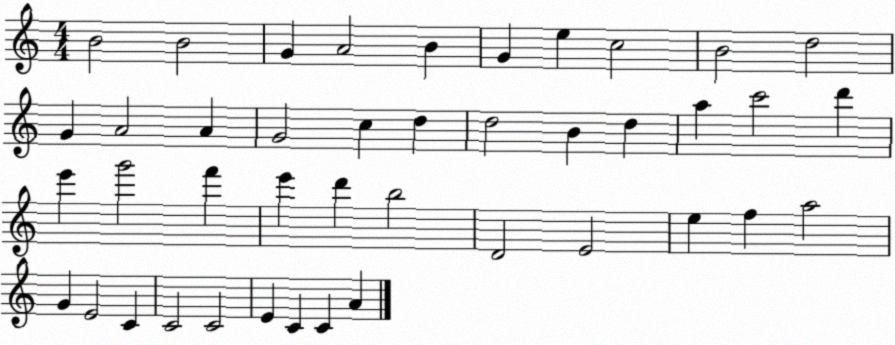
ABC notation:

X:1
T:
M:4/4
L:1/8
K:C
B4 B4 | G2 A4 B2 | G2 e2 c4 | B4 d4 |
G2 A4 A2 | G4 c2 d2 | d4 B2 d2 | a2 c'4 d'2 |
e'2 g'4 f'2 | e'2 d'2 b4 | D4 E4 | e2 f2 a4 |
G2 E4 C2 | C4 C4 | E2 C2 C2 A2 |]